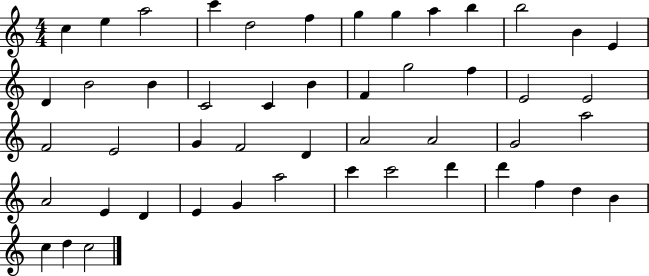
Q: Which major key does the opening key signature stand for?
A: C major